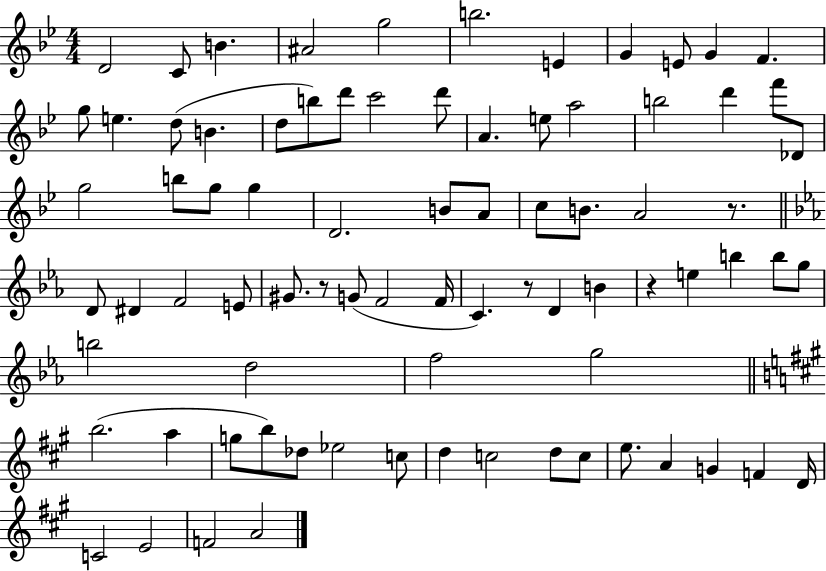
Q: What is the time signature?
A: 4/4